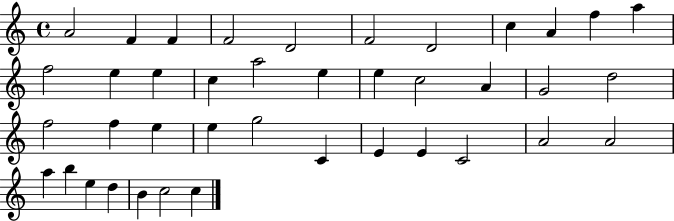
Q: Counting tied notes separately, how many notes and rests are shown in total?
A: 40